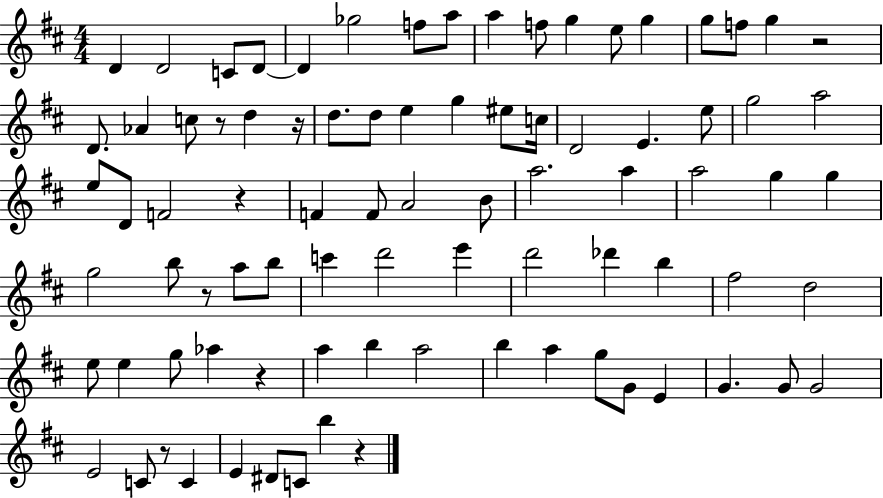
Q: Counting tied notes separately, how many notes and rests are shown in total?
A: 85